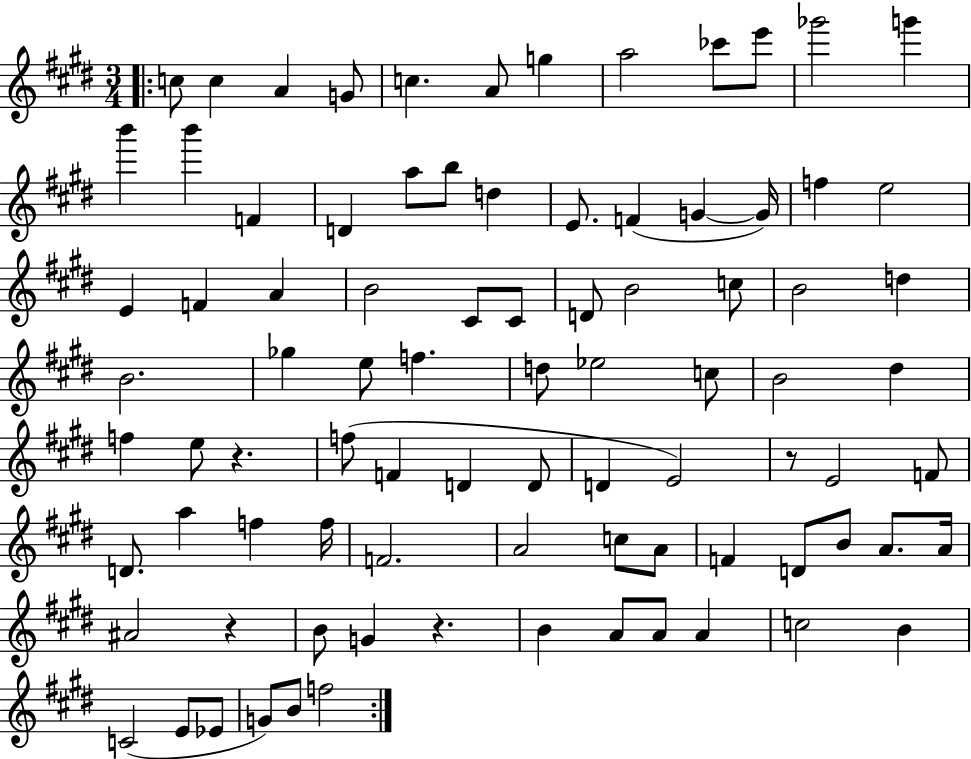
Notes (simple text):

C5/e C5/q A4/q G4/e C5/q. A4/e G5/q A5/h Cb6/e E6/e Gb6/h G6/q B6/q B6/q F4/q D4/q A5/e B5/e D5/q E4/e. F4/q G4/q G4/s F5/q E5/h E4/q F4/q A4/q B4/h C#4/e C#4/e D4/e B4/h C5/e B4/h D5/q B4/h. Gb5/q E5/e F5/q. D5/e Eb5/h C5/e B4/h D#5/q F5/q E5/e R/q. F5/e F4/q D4/q D4/e D4/q E4/h R/e E4/h F4/e D4/e. A5/q F5/q F5/s F4/h. A4/h C5/e A4/e F4/q D4/e B4/e A4/e. A4/s A#4/h R/q B4/e G4/q R/q. B4/q A4/e A4/e A4/q C5/h B4/q C4/h E4/e Eb4/e G4/e B4/e F5/h